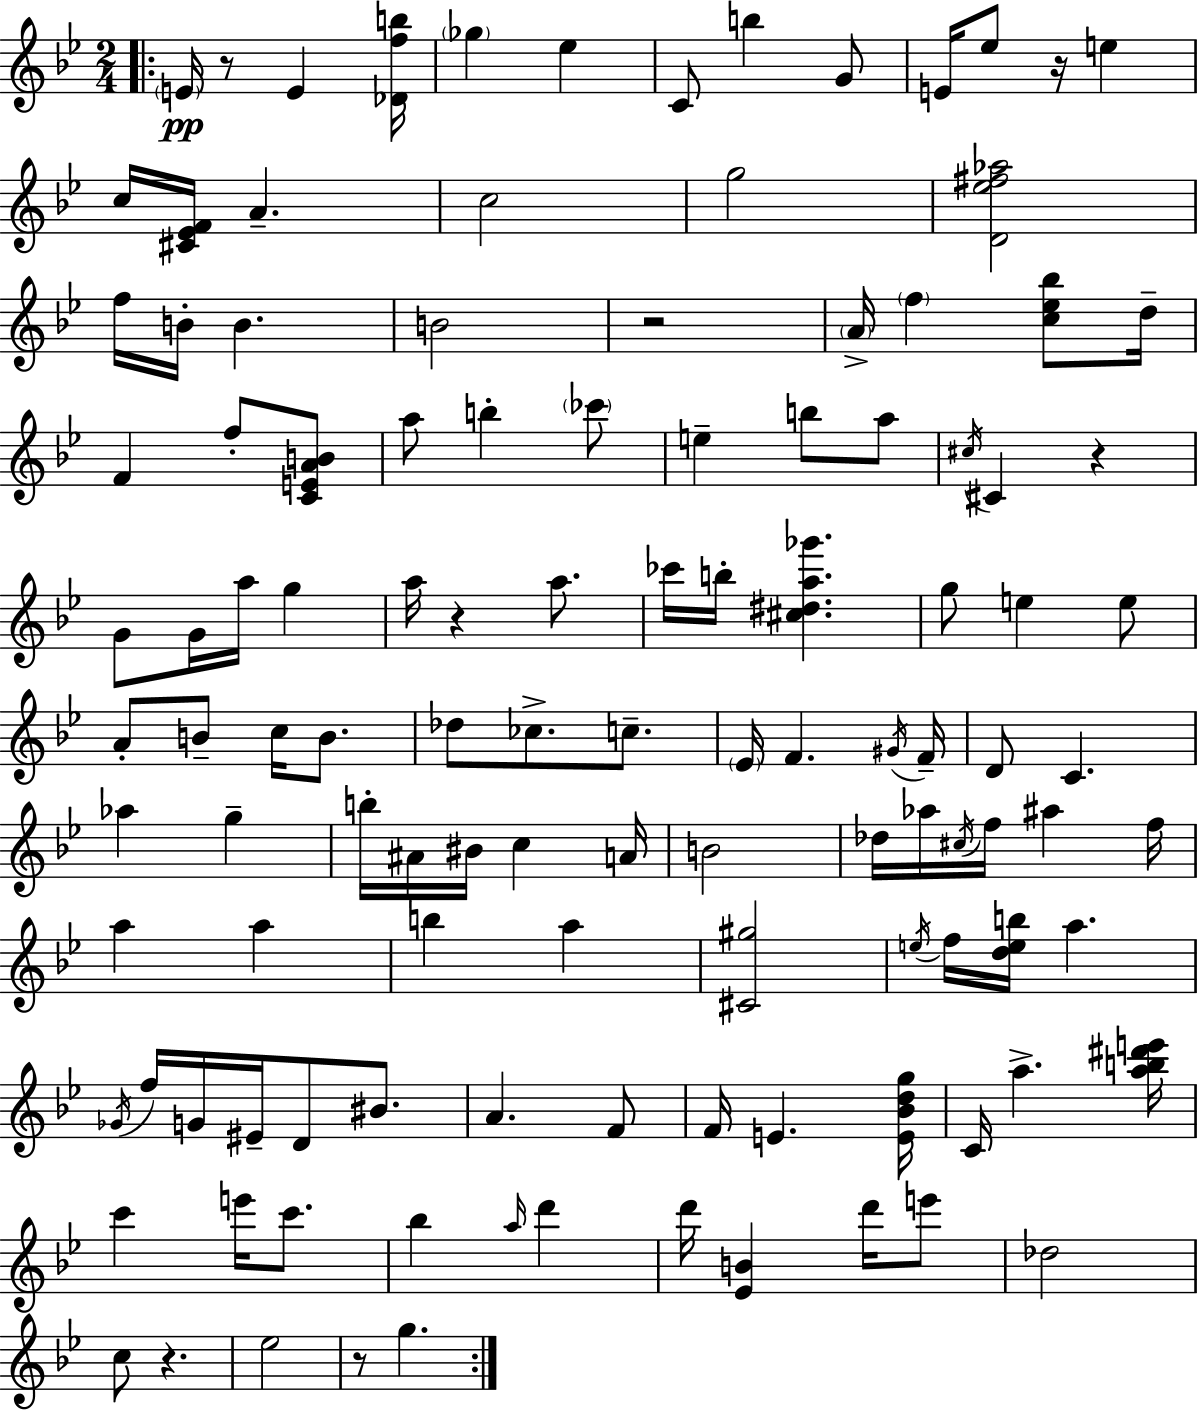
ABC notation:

X:1
T:
M:2/4
L:1/8
K:Bb
|: !pp!=E/2 z =E2 [_Df=b]/2 | _g2 e2 | C =b2 G | =E/2 _e z/2 =e2 |
c/2 [^CEF]/2 !tenuto!A3 | c4 | g4 | [De^f_a]4 |
f/2 .=B/2 =B3 | =B4 | z4 | !accent!A/2 f2 [ceb] !tenuto!d/2 |
F2 .f [C=EA=B] | a .=b2 _c' | !tenuto!=e2 =b a | {/^c/2} ^C2 z2 |
G G/2 a/2 g2 | a/2 z2 a3/2 | _c'/2 .=b/2 [^c^da_g']3 | g =e2 =e |
.A !tenuto!=B c/2 =B3/2 | _d !accent!_c3/2 !tenuto!=c3/2 | E/2 F3 {/^G/2} !tenuto!F/2 | D C3 |
_a2 !tenuto!g2 | .=b/2 ^A/2 ^B/2 c2 =A/2 | =B4 | _d/2 _a/2 {/^c/2} f/2 ^a2 f/2 |
a2 a2 | =b2 a2 | [^C^g]4 | {/=e/2} f/2 [d=e=b]/2 a3 |
{/_G/2} f/2 =G/2 !tenuto!^E/2 D ^B3/2 | A3 F | F/2 =E3 [=EBdg]/2 | C/2 !accent!a3 [a=b^d'=e']/2 |
c'2 =e'/2 c'3/2 | b2 {a/2} d'2 | d'/2 [E=B]2 d'/2 =e' | _d4 |
c z3 | e4 | z g3 :|